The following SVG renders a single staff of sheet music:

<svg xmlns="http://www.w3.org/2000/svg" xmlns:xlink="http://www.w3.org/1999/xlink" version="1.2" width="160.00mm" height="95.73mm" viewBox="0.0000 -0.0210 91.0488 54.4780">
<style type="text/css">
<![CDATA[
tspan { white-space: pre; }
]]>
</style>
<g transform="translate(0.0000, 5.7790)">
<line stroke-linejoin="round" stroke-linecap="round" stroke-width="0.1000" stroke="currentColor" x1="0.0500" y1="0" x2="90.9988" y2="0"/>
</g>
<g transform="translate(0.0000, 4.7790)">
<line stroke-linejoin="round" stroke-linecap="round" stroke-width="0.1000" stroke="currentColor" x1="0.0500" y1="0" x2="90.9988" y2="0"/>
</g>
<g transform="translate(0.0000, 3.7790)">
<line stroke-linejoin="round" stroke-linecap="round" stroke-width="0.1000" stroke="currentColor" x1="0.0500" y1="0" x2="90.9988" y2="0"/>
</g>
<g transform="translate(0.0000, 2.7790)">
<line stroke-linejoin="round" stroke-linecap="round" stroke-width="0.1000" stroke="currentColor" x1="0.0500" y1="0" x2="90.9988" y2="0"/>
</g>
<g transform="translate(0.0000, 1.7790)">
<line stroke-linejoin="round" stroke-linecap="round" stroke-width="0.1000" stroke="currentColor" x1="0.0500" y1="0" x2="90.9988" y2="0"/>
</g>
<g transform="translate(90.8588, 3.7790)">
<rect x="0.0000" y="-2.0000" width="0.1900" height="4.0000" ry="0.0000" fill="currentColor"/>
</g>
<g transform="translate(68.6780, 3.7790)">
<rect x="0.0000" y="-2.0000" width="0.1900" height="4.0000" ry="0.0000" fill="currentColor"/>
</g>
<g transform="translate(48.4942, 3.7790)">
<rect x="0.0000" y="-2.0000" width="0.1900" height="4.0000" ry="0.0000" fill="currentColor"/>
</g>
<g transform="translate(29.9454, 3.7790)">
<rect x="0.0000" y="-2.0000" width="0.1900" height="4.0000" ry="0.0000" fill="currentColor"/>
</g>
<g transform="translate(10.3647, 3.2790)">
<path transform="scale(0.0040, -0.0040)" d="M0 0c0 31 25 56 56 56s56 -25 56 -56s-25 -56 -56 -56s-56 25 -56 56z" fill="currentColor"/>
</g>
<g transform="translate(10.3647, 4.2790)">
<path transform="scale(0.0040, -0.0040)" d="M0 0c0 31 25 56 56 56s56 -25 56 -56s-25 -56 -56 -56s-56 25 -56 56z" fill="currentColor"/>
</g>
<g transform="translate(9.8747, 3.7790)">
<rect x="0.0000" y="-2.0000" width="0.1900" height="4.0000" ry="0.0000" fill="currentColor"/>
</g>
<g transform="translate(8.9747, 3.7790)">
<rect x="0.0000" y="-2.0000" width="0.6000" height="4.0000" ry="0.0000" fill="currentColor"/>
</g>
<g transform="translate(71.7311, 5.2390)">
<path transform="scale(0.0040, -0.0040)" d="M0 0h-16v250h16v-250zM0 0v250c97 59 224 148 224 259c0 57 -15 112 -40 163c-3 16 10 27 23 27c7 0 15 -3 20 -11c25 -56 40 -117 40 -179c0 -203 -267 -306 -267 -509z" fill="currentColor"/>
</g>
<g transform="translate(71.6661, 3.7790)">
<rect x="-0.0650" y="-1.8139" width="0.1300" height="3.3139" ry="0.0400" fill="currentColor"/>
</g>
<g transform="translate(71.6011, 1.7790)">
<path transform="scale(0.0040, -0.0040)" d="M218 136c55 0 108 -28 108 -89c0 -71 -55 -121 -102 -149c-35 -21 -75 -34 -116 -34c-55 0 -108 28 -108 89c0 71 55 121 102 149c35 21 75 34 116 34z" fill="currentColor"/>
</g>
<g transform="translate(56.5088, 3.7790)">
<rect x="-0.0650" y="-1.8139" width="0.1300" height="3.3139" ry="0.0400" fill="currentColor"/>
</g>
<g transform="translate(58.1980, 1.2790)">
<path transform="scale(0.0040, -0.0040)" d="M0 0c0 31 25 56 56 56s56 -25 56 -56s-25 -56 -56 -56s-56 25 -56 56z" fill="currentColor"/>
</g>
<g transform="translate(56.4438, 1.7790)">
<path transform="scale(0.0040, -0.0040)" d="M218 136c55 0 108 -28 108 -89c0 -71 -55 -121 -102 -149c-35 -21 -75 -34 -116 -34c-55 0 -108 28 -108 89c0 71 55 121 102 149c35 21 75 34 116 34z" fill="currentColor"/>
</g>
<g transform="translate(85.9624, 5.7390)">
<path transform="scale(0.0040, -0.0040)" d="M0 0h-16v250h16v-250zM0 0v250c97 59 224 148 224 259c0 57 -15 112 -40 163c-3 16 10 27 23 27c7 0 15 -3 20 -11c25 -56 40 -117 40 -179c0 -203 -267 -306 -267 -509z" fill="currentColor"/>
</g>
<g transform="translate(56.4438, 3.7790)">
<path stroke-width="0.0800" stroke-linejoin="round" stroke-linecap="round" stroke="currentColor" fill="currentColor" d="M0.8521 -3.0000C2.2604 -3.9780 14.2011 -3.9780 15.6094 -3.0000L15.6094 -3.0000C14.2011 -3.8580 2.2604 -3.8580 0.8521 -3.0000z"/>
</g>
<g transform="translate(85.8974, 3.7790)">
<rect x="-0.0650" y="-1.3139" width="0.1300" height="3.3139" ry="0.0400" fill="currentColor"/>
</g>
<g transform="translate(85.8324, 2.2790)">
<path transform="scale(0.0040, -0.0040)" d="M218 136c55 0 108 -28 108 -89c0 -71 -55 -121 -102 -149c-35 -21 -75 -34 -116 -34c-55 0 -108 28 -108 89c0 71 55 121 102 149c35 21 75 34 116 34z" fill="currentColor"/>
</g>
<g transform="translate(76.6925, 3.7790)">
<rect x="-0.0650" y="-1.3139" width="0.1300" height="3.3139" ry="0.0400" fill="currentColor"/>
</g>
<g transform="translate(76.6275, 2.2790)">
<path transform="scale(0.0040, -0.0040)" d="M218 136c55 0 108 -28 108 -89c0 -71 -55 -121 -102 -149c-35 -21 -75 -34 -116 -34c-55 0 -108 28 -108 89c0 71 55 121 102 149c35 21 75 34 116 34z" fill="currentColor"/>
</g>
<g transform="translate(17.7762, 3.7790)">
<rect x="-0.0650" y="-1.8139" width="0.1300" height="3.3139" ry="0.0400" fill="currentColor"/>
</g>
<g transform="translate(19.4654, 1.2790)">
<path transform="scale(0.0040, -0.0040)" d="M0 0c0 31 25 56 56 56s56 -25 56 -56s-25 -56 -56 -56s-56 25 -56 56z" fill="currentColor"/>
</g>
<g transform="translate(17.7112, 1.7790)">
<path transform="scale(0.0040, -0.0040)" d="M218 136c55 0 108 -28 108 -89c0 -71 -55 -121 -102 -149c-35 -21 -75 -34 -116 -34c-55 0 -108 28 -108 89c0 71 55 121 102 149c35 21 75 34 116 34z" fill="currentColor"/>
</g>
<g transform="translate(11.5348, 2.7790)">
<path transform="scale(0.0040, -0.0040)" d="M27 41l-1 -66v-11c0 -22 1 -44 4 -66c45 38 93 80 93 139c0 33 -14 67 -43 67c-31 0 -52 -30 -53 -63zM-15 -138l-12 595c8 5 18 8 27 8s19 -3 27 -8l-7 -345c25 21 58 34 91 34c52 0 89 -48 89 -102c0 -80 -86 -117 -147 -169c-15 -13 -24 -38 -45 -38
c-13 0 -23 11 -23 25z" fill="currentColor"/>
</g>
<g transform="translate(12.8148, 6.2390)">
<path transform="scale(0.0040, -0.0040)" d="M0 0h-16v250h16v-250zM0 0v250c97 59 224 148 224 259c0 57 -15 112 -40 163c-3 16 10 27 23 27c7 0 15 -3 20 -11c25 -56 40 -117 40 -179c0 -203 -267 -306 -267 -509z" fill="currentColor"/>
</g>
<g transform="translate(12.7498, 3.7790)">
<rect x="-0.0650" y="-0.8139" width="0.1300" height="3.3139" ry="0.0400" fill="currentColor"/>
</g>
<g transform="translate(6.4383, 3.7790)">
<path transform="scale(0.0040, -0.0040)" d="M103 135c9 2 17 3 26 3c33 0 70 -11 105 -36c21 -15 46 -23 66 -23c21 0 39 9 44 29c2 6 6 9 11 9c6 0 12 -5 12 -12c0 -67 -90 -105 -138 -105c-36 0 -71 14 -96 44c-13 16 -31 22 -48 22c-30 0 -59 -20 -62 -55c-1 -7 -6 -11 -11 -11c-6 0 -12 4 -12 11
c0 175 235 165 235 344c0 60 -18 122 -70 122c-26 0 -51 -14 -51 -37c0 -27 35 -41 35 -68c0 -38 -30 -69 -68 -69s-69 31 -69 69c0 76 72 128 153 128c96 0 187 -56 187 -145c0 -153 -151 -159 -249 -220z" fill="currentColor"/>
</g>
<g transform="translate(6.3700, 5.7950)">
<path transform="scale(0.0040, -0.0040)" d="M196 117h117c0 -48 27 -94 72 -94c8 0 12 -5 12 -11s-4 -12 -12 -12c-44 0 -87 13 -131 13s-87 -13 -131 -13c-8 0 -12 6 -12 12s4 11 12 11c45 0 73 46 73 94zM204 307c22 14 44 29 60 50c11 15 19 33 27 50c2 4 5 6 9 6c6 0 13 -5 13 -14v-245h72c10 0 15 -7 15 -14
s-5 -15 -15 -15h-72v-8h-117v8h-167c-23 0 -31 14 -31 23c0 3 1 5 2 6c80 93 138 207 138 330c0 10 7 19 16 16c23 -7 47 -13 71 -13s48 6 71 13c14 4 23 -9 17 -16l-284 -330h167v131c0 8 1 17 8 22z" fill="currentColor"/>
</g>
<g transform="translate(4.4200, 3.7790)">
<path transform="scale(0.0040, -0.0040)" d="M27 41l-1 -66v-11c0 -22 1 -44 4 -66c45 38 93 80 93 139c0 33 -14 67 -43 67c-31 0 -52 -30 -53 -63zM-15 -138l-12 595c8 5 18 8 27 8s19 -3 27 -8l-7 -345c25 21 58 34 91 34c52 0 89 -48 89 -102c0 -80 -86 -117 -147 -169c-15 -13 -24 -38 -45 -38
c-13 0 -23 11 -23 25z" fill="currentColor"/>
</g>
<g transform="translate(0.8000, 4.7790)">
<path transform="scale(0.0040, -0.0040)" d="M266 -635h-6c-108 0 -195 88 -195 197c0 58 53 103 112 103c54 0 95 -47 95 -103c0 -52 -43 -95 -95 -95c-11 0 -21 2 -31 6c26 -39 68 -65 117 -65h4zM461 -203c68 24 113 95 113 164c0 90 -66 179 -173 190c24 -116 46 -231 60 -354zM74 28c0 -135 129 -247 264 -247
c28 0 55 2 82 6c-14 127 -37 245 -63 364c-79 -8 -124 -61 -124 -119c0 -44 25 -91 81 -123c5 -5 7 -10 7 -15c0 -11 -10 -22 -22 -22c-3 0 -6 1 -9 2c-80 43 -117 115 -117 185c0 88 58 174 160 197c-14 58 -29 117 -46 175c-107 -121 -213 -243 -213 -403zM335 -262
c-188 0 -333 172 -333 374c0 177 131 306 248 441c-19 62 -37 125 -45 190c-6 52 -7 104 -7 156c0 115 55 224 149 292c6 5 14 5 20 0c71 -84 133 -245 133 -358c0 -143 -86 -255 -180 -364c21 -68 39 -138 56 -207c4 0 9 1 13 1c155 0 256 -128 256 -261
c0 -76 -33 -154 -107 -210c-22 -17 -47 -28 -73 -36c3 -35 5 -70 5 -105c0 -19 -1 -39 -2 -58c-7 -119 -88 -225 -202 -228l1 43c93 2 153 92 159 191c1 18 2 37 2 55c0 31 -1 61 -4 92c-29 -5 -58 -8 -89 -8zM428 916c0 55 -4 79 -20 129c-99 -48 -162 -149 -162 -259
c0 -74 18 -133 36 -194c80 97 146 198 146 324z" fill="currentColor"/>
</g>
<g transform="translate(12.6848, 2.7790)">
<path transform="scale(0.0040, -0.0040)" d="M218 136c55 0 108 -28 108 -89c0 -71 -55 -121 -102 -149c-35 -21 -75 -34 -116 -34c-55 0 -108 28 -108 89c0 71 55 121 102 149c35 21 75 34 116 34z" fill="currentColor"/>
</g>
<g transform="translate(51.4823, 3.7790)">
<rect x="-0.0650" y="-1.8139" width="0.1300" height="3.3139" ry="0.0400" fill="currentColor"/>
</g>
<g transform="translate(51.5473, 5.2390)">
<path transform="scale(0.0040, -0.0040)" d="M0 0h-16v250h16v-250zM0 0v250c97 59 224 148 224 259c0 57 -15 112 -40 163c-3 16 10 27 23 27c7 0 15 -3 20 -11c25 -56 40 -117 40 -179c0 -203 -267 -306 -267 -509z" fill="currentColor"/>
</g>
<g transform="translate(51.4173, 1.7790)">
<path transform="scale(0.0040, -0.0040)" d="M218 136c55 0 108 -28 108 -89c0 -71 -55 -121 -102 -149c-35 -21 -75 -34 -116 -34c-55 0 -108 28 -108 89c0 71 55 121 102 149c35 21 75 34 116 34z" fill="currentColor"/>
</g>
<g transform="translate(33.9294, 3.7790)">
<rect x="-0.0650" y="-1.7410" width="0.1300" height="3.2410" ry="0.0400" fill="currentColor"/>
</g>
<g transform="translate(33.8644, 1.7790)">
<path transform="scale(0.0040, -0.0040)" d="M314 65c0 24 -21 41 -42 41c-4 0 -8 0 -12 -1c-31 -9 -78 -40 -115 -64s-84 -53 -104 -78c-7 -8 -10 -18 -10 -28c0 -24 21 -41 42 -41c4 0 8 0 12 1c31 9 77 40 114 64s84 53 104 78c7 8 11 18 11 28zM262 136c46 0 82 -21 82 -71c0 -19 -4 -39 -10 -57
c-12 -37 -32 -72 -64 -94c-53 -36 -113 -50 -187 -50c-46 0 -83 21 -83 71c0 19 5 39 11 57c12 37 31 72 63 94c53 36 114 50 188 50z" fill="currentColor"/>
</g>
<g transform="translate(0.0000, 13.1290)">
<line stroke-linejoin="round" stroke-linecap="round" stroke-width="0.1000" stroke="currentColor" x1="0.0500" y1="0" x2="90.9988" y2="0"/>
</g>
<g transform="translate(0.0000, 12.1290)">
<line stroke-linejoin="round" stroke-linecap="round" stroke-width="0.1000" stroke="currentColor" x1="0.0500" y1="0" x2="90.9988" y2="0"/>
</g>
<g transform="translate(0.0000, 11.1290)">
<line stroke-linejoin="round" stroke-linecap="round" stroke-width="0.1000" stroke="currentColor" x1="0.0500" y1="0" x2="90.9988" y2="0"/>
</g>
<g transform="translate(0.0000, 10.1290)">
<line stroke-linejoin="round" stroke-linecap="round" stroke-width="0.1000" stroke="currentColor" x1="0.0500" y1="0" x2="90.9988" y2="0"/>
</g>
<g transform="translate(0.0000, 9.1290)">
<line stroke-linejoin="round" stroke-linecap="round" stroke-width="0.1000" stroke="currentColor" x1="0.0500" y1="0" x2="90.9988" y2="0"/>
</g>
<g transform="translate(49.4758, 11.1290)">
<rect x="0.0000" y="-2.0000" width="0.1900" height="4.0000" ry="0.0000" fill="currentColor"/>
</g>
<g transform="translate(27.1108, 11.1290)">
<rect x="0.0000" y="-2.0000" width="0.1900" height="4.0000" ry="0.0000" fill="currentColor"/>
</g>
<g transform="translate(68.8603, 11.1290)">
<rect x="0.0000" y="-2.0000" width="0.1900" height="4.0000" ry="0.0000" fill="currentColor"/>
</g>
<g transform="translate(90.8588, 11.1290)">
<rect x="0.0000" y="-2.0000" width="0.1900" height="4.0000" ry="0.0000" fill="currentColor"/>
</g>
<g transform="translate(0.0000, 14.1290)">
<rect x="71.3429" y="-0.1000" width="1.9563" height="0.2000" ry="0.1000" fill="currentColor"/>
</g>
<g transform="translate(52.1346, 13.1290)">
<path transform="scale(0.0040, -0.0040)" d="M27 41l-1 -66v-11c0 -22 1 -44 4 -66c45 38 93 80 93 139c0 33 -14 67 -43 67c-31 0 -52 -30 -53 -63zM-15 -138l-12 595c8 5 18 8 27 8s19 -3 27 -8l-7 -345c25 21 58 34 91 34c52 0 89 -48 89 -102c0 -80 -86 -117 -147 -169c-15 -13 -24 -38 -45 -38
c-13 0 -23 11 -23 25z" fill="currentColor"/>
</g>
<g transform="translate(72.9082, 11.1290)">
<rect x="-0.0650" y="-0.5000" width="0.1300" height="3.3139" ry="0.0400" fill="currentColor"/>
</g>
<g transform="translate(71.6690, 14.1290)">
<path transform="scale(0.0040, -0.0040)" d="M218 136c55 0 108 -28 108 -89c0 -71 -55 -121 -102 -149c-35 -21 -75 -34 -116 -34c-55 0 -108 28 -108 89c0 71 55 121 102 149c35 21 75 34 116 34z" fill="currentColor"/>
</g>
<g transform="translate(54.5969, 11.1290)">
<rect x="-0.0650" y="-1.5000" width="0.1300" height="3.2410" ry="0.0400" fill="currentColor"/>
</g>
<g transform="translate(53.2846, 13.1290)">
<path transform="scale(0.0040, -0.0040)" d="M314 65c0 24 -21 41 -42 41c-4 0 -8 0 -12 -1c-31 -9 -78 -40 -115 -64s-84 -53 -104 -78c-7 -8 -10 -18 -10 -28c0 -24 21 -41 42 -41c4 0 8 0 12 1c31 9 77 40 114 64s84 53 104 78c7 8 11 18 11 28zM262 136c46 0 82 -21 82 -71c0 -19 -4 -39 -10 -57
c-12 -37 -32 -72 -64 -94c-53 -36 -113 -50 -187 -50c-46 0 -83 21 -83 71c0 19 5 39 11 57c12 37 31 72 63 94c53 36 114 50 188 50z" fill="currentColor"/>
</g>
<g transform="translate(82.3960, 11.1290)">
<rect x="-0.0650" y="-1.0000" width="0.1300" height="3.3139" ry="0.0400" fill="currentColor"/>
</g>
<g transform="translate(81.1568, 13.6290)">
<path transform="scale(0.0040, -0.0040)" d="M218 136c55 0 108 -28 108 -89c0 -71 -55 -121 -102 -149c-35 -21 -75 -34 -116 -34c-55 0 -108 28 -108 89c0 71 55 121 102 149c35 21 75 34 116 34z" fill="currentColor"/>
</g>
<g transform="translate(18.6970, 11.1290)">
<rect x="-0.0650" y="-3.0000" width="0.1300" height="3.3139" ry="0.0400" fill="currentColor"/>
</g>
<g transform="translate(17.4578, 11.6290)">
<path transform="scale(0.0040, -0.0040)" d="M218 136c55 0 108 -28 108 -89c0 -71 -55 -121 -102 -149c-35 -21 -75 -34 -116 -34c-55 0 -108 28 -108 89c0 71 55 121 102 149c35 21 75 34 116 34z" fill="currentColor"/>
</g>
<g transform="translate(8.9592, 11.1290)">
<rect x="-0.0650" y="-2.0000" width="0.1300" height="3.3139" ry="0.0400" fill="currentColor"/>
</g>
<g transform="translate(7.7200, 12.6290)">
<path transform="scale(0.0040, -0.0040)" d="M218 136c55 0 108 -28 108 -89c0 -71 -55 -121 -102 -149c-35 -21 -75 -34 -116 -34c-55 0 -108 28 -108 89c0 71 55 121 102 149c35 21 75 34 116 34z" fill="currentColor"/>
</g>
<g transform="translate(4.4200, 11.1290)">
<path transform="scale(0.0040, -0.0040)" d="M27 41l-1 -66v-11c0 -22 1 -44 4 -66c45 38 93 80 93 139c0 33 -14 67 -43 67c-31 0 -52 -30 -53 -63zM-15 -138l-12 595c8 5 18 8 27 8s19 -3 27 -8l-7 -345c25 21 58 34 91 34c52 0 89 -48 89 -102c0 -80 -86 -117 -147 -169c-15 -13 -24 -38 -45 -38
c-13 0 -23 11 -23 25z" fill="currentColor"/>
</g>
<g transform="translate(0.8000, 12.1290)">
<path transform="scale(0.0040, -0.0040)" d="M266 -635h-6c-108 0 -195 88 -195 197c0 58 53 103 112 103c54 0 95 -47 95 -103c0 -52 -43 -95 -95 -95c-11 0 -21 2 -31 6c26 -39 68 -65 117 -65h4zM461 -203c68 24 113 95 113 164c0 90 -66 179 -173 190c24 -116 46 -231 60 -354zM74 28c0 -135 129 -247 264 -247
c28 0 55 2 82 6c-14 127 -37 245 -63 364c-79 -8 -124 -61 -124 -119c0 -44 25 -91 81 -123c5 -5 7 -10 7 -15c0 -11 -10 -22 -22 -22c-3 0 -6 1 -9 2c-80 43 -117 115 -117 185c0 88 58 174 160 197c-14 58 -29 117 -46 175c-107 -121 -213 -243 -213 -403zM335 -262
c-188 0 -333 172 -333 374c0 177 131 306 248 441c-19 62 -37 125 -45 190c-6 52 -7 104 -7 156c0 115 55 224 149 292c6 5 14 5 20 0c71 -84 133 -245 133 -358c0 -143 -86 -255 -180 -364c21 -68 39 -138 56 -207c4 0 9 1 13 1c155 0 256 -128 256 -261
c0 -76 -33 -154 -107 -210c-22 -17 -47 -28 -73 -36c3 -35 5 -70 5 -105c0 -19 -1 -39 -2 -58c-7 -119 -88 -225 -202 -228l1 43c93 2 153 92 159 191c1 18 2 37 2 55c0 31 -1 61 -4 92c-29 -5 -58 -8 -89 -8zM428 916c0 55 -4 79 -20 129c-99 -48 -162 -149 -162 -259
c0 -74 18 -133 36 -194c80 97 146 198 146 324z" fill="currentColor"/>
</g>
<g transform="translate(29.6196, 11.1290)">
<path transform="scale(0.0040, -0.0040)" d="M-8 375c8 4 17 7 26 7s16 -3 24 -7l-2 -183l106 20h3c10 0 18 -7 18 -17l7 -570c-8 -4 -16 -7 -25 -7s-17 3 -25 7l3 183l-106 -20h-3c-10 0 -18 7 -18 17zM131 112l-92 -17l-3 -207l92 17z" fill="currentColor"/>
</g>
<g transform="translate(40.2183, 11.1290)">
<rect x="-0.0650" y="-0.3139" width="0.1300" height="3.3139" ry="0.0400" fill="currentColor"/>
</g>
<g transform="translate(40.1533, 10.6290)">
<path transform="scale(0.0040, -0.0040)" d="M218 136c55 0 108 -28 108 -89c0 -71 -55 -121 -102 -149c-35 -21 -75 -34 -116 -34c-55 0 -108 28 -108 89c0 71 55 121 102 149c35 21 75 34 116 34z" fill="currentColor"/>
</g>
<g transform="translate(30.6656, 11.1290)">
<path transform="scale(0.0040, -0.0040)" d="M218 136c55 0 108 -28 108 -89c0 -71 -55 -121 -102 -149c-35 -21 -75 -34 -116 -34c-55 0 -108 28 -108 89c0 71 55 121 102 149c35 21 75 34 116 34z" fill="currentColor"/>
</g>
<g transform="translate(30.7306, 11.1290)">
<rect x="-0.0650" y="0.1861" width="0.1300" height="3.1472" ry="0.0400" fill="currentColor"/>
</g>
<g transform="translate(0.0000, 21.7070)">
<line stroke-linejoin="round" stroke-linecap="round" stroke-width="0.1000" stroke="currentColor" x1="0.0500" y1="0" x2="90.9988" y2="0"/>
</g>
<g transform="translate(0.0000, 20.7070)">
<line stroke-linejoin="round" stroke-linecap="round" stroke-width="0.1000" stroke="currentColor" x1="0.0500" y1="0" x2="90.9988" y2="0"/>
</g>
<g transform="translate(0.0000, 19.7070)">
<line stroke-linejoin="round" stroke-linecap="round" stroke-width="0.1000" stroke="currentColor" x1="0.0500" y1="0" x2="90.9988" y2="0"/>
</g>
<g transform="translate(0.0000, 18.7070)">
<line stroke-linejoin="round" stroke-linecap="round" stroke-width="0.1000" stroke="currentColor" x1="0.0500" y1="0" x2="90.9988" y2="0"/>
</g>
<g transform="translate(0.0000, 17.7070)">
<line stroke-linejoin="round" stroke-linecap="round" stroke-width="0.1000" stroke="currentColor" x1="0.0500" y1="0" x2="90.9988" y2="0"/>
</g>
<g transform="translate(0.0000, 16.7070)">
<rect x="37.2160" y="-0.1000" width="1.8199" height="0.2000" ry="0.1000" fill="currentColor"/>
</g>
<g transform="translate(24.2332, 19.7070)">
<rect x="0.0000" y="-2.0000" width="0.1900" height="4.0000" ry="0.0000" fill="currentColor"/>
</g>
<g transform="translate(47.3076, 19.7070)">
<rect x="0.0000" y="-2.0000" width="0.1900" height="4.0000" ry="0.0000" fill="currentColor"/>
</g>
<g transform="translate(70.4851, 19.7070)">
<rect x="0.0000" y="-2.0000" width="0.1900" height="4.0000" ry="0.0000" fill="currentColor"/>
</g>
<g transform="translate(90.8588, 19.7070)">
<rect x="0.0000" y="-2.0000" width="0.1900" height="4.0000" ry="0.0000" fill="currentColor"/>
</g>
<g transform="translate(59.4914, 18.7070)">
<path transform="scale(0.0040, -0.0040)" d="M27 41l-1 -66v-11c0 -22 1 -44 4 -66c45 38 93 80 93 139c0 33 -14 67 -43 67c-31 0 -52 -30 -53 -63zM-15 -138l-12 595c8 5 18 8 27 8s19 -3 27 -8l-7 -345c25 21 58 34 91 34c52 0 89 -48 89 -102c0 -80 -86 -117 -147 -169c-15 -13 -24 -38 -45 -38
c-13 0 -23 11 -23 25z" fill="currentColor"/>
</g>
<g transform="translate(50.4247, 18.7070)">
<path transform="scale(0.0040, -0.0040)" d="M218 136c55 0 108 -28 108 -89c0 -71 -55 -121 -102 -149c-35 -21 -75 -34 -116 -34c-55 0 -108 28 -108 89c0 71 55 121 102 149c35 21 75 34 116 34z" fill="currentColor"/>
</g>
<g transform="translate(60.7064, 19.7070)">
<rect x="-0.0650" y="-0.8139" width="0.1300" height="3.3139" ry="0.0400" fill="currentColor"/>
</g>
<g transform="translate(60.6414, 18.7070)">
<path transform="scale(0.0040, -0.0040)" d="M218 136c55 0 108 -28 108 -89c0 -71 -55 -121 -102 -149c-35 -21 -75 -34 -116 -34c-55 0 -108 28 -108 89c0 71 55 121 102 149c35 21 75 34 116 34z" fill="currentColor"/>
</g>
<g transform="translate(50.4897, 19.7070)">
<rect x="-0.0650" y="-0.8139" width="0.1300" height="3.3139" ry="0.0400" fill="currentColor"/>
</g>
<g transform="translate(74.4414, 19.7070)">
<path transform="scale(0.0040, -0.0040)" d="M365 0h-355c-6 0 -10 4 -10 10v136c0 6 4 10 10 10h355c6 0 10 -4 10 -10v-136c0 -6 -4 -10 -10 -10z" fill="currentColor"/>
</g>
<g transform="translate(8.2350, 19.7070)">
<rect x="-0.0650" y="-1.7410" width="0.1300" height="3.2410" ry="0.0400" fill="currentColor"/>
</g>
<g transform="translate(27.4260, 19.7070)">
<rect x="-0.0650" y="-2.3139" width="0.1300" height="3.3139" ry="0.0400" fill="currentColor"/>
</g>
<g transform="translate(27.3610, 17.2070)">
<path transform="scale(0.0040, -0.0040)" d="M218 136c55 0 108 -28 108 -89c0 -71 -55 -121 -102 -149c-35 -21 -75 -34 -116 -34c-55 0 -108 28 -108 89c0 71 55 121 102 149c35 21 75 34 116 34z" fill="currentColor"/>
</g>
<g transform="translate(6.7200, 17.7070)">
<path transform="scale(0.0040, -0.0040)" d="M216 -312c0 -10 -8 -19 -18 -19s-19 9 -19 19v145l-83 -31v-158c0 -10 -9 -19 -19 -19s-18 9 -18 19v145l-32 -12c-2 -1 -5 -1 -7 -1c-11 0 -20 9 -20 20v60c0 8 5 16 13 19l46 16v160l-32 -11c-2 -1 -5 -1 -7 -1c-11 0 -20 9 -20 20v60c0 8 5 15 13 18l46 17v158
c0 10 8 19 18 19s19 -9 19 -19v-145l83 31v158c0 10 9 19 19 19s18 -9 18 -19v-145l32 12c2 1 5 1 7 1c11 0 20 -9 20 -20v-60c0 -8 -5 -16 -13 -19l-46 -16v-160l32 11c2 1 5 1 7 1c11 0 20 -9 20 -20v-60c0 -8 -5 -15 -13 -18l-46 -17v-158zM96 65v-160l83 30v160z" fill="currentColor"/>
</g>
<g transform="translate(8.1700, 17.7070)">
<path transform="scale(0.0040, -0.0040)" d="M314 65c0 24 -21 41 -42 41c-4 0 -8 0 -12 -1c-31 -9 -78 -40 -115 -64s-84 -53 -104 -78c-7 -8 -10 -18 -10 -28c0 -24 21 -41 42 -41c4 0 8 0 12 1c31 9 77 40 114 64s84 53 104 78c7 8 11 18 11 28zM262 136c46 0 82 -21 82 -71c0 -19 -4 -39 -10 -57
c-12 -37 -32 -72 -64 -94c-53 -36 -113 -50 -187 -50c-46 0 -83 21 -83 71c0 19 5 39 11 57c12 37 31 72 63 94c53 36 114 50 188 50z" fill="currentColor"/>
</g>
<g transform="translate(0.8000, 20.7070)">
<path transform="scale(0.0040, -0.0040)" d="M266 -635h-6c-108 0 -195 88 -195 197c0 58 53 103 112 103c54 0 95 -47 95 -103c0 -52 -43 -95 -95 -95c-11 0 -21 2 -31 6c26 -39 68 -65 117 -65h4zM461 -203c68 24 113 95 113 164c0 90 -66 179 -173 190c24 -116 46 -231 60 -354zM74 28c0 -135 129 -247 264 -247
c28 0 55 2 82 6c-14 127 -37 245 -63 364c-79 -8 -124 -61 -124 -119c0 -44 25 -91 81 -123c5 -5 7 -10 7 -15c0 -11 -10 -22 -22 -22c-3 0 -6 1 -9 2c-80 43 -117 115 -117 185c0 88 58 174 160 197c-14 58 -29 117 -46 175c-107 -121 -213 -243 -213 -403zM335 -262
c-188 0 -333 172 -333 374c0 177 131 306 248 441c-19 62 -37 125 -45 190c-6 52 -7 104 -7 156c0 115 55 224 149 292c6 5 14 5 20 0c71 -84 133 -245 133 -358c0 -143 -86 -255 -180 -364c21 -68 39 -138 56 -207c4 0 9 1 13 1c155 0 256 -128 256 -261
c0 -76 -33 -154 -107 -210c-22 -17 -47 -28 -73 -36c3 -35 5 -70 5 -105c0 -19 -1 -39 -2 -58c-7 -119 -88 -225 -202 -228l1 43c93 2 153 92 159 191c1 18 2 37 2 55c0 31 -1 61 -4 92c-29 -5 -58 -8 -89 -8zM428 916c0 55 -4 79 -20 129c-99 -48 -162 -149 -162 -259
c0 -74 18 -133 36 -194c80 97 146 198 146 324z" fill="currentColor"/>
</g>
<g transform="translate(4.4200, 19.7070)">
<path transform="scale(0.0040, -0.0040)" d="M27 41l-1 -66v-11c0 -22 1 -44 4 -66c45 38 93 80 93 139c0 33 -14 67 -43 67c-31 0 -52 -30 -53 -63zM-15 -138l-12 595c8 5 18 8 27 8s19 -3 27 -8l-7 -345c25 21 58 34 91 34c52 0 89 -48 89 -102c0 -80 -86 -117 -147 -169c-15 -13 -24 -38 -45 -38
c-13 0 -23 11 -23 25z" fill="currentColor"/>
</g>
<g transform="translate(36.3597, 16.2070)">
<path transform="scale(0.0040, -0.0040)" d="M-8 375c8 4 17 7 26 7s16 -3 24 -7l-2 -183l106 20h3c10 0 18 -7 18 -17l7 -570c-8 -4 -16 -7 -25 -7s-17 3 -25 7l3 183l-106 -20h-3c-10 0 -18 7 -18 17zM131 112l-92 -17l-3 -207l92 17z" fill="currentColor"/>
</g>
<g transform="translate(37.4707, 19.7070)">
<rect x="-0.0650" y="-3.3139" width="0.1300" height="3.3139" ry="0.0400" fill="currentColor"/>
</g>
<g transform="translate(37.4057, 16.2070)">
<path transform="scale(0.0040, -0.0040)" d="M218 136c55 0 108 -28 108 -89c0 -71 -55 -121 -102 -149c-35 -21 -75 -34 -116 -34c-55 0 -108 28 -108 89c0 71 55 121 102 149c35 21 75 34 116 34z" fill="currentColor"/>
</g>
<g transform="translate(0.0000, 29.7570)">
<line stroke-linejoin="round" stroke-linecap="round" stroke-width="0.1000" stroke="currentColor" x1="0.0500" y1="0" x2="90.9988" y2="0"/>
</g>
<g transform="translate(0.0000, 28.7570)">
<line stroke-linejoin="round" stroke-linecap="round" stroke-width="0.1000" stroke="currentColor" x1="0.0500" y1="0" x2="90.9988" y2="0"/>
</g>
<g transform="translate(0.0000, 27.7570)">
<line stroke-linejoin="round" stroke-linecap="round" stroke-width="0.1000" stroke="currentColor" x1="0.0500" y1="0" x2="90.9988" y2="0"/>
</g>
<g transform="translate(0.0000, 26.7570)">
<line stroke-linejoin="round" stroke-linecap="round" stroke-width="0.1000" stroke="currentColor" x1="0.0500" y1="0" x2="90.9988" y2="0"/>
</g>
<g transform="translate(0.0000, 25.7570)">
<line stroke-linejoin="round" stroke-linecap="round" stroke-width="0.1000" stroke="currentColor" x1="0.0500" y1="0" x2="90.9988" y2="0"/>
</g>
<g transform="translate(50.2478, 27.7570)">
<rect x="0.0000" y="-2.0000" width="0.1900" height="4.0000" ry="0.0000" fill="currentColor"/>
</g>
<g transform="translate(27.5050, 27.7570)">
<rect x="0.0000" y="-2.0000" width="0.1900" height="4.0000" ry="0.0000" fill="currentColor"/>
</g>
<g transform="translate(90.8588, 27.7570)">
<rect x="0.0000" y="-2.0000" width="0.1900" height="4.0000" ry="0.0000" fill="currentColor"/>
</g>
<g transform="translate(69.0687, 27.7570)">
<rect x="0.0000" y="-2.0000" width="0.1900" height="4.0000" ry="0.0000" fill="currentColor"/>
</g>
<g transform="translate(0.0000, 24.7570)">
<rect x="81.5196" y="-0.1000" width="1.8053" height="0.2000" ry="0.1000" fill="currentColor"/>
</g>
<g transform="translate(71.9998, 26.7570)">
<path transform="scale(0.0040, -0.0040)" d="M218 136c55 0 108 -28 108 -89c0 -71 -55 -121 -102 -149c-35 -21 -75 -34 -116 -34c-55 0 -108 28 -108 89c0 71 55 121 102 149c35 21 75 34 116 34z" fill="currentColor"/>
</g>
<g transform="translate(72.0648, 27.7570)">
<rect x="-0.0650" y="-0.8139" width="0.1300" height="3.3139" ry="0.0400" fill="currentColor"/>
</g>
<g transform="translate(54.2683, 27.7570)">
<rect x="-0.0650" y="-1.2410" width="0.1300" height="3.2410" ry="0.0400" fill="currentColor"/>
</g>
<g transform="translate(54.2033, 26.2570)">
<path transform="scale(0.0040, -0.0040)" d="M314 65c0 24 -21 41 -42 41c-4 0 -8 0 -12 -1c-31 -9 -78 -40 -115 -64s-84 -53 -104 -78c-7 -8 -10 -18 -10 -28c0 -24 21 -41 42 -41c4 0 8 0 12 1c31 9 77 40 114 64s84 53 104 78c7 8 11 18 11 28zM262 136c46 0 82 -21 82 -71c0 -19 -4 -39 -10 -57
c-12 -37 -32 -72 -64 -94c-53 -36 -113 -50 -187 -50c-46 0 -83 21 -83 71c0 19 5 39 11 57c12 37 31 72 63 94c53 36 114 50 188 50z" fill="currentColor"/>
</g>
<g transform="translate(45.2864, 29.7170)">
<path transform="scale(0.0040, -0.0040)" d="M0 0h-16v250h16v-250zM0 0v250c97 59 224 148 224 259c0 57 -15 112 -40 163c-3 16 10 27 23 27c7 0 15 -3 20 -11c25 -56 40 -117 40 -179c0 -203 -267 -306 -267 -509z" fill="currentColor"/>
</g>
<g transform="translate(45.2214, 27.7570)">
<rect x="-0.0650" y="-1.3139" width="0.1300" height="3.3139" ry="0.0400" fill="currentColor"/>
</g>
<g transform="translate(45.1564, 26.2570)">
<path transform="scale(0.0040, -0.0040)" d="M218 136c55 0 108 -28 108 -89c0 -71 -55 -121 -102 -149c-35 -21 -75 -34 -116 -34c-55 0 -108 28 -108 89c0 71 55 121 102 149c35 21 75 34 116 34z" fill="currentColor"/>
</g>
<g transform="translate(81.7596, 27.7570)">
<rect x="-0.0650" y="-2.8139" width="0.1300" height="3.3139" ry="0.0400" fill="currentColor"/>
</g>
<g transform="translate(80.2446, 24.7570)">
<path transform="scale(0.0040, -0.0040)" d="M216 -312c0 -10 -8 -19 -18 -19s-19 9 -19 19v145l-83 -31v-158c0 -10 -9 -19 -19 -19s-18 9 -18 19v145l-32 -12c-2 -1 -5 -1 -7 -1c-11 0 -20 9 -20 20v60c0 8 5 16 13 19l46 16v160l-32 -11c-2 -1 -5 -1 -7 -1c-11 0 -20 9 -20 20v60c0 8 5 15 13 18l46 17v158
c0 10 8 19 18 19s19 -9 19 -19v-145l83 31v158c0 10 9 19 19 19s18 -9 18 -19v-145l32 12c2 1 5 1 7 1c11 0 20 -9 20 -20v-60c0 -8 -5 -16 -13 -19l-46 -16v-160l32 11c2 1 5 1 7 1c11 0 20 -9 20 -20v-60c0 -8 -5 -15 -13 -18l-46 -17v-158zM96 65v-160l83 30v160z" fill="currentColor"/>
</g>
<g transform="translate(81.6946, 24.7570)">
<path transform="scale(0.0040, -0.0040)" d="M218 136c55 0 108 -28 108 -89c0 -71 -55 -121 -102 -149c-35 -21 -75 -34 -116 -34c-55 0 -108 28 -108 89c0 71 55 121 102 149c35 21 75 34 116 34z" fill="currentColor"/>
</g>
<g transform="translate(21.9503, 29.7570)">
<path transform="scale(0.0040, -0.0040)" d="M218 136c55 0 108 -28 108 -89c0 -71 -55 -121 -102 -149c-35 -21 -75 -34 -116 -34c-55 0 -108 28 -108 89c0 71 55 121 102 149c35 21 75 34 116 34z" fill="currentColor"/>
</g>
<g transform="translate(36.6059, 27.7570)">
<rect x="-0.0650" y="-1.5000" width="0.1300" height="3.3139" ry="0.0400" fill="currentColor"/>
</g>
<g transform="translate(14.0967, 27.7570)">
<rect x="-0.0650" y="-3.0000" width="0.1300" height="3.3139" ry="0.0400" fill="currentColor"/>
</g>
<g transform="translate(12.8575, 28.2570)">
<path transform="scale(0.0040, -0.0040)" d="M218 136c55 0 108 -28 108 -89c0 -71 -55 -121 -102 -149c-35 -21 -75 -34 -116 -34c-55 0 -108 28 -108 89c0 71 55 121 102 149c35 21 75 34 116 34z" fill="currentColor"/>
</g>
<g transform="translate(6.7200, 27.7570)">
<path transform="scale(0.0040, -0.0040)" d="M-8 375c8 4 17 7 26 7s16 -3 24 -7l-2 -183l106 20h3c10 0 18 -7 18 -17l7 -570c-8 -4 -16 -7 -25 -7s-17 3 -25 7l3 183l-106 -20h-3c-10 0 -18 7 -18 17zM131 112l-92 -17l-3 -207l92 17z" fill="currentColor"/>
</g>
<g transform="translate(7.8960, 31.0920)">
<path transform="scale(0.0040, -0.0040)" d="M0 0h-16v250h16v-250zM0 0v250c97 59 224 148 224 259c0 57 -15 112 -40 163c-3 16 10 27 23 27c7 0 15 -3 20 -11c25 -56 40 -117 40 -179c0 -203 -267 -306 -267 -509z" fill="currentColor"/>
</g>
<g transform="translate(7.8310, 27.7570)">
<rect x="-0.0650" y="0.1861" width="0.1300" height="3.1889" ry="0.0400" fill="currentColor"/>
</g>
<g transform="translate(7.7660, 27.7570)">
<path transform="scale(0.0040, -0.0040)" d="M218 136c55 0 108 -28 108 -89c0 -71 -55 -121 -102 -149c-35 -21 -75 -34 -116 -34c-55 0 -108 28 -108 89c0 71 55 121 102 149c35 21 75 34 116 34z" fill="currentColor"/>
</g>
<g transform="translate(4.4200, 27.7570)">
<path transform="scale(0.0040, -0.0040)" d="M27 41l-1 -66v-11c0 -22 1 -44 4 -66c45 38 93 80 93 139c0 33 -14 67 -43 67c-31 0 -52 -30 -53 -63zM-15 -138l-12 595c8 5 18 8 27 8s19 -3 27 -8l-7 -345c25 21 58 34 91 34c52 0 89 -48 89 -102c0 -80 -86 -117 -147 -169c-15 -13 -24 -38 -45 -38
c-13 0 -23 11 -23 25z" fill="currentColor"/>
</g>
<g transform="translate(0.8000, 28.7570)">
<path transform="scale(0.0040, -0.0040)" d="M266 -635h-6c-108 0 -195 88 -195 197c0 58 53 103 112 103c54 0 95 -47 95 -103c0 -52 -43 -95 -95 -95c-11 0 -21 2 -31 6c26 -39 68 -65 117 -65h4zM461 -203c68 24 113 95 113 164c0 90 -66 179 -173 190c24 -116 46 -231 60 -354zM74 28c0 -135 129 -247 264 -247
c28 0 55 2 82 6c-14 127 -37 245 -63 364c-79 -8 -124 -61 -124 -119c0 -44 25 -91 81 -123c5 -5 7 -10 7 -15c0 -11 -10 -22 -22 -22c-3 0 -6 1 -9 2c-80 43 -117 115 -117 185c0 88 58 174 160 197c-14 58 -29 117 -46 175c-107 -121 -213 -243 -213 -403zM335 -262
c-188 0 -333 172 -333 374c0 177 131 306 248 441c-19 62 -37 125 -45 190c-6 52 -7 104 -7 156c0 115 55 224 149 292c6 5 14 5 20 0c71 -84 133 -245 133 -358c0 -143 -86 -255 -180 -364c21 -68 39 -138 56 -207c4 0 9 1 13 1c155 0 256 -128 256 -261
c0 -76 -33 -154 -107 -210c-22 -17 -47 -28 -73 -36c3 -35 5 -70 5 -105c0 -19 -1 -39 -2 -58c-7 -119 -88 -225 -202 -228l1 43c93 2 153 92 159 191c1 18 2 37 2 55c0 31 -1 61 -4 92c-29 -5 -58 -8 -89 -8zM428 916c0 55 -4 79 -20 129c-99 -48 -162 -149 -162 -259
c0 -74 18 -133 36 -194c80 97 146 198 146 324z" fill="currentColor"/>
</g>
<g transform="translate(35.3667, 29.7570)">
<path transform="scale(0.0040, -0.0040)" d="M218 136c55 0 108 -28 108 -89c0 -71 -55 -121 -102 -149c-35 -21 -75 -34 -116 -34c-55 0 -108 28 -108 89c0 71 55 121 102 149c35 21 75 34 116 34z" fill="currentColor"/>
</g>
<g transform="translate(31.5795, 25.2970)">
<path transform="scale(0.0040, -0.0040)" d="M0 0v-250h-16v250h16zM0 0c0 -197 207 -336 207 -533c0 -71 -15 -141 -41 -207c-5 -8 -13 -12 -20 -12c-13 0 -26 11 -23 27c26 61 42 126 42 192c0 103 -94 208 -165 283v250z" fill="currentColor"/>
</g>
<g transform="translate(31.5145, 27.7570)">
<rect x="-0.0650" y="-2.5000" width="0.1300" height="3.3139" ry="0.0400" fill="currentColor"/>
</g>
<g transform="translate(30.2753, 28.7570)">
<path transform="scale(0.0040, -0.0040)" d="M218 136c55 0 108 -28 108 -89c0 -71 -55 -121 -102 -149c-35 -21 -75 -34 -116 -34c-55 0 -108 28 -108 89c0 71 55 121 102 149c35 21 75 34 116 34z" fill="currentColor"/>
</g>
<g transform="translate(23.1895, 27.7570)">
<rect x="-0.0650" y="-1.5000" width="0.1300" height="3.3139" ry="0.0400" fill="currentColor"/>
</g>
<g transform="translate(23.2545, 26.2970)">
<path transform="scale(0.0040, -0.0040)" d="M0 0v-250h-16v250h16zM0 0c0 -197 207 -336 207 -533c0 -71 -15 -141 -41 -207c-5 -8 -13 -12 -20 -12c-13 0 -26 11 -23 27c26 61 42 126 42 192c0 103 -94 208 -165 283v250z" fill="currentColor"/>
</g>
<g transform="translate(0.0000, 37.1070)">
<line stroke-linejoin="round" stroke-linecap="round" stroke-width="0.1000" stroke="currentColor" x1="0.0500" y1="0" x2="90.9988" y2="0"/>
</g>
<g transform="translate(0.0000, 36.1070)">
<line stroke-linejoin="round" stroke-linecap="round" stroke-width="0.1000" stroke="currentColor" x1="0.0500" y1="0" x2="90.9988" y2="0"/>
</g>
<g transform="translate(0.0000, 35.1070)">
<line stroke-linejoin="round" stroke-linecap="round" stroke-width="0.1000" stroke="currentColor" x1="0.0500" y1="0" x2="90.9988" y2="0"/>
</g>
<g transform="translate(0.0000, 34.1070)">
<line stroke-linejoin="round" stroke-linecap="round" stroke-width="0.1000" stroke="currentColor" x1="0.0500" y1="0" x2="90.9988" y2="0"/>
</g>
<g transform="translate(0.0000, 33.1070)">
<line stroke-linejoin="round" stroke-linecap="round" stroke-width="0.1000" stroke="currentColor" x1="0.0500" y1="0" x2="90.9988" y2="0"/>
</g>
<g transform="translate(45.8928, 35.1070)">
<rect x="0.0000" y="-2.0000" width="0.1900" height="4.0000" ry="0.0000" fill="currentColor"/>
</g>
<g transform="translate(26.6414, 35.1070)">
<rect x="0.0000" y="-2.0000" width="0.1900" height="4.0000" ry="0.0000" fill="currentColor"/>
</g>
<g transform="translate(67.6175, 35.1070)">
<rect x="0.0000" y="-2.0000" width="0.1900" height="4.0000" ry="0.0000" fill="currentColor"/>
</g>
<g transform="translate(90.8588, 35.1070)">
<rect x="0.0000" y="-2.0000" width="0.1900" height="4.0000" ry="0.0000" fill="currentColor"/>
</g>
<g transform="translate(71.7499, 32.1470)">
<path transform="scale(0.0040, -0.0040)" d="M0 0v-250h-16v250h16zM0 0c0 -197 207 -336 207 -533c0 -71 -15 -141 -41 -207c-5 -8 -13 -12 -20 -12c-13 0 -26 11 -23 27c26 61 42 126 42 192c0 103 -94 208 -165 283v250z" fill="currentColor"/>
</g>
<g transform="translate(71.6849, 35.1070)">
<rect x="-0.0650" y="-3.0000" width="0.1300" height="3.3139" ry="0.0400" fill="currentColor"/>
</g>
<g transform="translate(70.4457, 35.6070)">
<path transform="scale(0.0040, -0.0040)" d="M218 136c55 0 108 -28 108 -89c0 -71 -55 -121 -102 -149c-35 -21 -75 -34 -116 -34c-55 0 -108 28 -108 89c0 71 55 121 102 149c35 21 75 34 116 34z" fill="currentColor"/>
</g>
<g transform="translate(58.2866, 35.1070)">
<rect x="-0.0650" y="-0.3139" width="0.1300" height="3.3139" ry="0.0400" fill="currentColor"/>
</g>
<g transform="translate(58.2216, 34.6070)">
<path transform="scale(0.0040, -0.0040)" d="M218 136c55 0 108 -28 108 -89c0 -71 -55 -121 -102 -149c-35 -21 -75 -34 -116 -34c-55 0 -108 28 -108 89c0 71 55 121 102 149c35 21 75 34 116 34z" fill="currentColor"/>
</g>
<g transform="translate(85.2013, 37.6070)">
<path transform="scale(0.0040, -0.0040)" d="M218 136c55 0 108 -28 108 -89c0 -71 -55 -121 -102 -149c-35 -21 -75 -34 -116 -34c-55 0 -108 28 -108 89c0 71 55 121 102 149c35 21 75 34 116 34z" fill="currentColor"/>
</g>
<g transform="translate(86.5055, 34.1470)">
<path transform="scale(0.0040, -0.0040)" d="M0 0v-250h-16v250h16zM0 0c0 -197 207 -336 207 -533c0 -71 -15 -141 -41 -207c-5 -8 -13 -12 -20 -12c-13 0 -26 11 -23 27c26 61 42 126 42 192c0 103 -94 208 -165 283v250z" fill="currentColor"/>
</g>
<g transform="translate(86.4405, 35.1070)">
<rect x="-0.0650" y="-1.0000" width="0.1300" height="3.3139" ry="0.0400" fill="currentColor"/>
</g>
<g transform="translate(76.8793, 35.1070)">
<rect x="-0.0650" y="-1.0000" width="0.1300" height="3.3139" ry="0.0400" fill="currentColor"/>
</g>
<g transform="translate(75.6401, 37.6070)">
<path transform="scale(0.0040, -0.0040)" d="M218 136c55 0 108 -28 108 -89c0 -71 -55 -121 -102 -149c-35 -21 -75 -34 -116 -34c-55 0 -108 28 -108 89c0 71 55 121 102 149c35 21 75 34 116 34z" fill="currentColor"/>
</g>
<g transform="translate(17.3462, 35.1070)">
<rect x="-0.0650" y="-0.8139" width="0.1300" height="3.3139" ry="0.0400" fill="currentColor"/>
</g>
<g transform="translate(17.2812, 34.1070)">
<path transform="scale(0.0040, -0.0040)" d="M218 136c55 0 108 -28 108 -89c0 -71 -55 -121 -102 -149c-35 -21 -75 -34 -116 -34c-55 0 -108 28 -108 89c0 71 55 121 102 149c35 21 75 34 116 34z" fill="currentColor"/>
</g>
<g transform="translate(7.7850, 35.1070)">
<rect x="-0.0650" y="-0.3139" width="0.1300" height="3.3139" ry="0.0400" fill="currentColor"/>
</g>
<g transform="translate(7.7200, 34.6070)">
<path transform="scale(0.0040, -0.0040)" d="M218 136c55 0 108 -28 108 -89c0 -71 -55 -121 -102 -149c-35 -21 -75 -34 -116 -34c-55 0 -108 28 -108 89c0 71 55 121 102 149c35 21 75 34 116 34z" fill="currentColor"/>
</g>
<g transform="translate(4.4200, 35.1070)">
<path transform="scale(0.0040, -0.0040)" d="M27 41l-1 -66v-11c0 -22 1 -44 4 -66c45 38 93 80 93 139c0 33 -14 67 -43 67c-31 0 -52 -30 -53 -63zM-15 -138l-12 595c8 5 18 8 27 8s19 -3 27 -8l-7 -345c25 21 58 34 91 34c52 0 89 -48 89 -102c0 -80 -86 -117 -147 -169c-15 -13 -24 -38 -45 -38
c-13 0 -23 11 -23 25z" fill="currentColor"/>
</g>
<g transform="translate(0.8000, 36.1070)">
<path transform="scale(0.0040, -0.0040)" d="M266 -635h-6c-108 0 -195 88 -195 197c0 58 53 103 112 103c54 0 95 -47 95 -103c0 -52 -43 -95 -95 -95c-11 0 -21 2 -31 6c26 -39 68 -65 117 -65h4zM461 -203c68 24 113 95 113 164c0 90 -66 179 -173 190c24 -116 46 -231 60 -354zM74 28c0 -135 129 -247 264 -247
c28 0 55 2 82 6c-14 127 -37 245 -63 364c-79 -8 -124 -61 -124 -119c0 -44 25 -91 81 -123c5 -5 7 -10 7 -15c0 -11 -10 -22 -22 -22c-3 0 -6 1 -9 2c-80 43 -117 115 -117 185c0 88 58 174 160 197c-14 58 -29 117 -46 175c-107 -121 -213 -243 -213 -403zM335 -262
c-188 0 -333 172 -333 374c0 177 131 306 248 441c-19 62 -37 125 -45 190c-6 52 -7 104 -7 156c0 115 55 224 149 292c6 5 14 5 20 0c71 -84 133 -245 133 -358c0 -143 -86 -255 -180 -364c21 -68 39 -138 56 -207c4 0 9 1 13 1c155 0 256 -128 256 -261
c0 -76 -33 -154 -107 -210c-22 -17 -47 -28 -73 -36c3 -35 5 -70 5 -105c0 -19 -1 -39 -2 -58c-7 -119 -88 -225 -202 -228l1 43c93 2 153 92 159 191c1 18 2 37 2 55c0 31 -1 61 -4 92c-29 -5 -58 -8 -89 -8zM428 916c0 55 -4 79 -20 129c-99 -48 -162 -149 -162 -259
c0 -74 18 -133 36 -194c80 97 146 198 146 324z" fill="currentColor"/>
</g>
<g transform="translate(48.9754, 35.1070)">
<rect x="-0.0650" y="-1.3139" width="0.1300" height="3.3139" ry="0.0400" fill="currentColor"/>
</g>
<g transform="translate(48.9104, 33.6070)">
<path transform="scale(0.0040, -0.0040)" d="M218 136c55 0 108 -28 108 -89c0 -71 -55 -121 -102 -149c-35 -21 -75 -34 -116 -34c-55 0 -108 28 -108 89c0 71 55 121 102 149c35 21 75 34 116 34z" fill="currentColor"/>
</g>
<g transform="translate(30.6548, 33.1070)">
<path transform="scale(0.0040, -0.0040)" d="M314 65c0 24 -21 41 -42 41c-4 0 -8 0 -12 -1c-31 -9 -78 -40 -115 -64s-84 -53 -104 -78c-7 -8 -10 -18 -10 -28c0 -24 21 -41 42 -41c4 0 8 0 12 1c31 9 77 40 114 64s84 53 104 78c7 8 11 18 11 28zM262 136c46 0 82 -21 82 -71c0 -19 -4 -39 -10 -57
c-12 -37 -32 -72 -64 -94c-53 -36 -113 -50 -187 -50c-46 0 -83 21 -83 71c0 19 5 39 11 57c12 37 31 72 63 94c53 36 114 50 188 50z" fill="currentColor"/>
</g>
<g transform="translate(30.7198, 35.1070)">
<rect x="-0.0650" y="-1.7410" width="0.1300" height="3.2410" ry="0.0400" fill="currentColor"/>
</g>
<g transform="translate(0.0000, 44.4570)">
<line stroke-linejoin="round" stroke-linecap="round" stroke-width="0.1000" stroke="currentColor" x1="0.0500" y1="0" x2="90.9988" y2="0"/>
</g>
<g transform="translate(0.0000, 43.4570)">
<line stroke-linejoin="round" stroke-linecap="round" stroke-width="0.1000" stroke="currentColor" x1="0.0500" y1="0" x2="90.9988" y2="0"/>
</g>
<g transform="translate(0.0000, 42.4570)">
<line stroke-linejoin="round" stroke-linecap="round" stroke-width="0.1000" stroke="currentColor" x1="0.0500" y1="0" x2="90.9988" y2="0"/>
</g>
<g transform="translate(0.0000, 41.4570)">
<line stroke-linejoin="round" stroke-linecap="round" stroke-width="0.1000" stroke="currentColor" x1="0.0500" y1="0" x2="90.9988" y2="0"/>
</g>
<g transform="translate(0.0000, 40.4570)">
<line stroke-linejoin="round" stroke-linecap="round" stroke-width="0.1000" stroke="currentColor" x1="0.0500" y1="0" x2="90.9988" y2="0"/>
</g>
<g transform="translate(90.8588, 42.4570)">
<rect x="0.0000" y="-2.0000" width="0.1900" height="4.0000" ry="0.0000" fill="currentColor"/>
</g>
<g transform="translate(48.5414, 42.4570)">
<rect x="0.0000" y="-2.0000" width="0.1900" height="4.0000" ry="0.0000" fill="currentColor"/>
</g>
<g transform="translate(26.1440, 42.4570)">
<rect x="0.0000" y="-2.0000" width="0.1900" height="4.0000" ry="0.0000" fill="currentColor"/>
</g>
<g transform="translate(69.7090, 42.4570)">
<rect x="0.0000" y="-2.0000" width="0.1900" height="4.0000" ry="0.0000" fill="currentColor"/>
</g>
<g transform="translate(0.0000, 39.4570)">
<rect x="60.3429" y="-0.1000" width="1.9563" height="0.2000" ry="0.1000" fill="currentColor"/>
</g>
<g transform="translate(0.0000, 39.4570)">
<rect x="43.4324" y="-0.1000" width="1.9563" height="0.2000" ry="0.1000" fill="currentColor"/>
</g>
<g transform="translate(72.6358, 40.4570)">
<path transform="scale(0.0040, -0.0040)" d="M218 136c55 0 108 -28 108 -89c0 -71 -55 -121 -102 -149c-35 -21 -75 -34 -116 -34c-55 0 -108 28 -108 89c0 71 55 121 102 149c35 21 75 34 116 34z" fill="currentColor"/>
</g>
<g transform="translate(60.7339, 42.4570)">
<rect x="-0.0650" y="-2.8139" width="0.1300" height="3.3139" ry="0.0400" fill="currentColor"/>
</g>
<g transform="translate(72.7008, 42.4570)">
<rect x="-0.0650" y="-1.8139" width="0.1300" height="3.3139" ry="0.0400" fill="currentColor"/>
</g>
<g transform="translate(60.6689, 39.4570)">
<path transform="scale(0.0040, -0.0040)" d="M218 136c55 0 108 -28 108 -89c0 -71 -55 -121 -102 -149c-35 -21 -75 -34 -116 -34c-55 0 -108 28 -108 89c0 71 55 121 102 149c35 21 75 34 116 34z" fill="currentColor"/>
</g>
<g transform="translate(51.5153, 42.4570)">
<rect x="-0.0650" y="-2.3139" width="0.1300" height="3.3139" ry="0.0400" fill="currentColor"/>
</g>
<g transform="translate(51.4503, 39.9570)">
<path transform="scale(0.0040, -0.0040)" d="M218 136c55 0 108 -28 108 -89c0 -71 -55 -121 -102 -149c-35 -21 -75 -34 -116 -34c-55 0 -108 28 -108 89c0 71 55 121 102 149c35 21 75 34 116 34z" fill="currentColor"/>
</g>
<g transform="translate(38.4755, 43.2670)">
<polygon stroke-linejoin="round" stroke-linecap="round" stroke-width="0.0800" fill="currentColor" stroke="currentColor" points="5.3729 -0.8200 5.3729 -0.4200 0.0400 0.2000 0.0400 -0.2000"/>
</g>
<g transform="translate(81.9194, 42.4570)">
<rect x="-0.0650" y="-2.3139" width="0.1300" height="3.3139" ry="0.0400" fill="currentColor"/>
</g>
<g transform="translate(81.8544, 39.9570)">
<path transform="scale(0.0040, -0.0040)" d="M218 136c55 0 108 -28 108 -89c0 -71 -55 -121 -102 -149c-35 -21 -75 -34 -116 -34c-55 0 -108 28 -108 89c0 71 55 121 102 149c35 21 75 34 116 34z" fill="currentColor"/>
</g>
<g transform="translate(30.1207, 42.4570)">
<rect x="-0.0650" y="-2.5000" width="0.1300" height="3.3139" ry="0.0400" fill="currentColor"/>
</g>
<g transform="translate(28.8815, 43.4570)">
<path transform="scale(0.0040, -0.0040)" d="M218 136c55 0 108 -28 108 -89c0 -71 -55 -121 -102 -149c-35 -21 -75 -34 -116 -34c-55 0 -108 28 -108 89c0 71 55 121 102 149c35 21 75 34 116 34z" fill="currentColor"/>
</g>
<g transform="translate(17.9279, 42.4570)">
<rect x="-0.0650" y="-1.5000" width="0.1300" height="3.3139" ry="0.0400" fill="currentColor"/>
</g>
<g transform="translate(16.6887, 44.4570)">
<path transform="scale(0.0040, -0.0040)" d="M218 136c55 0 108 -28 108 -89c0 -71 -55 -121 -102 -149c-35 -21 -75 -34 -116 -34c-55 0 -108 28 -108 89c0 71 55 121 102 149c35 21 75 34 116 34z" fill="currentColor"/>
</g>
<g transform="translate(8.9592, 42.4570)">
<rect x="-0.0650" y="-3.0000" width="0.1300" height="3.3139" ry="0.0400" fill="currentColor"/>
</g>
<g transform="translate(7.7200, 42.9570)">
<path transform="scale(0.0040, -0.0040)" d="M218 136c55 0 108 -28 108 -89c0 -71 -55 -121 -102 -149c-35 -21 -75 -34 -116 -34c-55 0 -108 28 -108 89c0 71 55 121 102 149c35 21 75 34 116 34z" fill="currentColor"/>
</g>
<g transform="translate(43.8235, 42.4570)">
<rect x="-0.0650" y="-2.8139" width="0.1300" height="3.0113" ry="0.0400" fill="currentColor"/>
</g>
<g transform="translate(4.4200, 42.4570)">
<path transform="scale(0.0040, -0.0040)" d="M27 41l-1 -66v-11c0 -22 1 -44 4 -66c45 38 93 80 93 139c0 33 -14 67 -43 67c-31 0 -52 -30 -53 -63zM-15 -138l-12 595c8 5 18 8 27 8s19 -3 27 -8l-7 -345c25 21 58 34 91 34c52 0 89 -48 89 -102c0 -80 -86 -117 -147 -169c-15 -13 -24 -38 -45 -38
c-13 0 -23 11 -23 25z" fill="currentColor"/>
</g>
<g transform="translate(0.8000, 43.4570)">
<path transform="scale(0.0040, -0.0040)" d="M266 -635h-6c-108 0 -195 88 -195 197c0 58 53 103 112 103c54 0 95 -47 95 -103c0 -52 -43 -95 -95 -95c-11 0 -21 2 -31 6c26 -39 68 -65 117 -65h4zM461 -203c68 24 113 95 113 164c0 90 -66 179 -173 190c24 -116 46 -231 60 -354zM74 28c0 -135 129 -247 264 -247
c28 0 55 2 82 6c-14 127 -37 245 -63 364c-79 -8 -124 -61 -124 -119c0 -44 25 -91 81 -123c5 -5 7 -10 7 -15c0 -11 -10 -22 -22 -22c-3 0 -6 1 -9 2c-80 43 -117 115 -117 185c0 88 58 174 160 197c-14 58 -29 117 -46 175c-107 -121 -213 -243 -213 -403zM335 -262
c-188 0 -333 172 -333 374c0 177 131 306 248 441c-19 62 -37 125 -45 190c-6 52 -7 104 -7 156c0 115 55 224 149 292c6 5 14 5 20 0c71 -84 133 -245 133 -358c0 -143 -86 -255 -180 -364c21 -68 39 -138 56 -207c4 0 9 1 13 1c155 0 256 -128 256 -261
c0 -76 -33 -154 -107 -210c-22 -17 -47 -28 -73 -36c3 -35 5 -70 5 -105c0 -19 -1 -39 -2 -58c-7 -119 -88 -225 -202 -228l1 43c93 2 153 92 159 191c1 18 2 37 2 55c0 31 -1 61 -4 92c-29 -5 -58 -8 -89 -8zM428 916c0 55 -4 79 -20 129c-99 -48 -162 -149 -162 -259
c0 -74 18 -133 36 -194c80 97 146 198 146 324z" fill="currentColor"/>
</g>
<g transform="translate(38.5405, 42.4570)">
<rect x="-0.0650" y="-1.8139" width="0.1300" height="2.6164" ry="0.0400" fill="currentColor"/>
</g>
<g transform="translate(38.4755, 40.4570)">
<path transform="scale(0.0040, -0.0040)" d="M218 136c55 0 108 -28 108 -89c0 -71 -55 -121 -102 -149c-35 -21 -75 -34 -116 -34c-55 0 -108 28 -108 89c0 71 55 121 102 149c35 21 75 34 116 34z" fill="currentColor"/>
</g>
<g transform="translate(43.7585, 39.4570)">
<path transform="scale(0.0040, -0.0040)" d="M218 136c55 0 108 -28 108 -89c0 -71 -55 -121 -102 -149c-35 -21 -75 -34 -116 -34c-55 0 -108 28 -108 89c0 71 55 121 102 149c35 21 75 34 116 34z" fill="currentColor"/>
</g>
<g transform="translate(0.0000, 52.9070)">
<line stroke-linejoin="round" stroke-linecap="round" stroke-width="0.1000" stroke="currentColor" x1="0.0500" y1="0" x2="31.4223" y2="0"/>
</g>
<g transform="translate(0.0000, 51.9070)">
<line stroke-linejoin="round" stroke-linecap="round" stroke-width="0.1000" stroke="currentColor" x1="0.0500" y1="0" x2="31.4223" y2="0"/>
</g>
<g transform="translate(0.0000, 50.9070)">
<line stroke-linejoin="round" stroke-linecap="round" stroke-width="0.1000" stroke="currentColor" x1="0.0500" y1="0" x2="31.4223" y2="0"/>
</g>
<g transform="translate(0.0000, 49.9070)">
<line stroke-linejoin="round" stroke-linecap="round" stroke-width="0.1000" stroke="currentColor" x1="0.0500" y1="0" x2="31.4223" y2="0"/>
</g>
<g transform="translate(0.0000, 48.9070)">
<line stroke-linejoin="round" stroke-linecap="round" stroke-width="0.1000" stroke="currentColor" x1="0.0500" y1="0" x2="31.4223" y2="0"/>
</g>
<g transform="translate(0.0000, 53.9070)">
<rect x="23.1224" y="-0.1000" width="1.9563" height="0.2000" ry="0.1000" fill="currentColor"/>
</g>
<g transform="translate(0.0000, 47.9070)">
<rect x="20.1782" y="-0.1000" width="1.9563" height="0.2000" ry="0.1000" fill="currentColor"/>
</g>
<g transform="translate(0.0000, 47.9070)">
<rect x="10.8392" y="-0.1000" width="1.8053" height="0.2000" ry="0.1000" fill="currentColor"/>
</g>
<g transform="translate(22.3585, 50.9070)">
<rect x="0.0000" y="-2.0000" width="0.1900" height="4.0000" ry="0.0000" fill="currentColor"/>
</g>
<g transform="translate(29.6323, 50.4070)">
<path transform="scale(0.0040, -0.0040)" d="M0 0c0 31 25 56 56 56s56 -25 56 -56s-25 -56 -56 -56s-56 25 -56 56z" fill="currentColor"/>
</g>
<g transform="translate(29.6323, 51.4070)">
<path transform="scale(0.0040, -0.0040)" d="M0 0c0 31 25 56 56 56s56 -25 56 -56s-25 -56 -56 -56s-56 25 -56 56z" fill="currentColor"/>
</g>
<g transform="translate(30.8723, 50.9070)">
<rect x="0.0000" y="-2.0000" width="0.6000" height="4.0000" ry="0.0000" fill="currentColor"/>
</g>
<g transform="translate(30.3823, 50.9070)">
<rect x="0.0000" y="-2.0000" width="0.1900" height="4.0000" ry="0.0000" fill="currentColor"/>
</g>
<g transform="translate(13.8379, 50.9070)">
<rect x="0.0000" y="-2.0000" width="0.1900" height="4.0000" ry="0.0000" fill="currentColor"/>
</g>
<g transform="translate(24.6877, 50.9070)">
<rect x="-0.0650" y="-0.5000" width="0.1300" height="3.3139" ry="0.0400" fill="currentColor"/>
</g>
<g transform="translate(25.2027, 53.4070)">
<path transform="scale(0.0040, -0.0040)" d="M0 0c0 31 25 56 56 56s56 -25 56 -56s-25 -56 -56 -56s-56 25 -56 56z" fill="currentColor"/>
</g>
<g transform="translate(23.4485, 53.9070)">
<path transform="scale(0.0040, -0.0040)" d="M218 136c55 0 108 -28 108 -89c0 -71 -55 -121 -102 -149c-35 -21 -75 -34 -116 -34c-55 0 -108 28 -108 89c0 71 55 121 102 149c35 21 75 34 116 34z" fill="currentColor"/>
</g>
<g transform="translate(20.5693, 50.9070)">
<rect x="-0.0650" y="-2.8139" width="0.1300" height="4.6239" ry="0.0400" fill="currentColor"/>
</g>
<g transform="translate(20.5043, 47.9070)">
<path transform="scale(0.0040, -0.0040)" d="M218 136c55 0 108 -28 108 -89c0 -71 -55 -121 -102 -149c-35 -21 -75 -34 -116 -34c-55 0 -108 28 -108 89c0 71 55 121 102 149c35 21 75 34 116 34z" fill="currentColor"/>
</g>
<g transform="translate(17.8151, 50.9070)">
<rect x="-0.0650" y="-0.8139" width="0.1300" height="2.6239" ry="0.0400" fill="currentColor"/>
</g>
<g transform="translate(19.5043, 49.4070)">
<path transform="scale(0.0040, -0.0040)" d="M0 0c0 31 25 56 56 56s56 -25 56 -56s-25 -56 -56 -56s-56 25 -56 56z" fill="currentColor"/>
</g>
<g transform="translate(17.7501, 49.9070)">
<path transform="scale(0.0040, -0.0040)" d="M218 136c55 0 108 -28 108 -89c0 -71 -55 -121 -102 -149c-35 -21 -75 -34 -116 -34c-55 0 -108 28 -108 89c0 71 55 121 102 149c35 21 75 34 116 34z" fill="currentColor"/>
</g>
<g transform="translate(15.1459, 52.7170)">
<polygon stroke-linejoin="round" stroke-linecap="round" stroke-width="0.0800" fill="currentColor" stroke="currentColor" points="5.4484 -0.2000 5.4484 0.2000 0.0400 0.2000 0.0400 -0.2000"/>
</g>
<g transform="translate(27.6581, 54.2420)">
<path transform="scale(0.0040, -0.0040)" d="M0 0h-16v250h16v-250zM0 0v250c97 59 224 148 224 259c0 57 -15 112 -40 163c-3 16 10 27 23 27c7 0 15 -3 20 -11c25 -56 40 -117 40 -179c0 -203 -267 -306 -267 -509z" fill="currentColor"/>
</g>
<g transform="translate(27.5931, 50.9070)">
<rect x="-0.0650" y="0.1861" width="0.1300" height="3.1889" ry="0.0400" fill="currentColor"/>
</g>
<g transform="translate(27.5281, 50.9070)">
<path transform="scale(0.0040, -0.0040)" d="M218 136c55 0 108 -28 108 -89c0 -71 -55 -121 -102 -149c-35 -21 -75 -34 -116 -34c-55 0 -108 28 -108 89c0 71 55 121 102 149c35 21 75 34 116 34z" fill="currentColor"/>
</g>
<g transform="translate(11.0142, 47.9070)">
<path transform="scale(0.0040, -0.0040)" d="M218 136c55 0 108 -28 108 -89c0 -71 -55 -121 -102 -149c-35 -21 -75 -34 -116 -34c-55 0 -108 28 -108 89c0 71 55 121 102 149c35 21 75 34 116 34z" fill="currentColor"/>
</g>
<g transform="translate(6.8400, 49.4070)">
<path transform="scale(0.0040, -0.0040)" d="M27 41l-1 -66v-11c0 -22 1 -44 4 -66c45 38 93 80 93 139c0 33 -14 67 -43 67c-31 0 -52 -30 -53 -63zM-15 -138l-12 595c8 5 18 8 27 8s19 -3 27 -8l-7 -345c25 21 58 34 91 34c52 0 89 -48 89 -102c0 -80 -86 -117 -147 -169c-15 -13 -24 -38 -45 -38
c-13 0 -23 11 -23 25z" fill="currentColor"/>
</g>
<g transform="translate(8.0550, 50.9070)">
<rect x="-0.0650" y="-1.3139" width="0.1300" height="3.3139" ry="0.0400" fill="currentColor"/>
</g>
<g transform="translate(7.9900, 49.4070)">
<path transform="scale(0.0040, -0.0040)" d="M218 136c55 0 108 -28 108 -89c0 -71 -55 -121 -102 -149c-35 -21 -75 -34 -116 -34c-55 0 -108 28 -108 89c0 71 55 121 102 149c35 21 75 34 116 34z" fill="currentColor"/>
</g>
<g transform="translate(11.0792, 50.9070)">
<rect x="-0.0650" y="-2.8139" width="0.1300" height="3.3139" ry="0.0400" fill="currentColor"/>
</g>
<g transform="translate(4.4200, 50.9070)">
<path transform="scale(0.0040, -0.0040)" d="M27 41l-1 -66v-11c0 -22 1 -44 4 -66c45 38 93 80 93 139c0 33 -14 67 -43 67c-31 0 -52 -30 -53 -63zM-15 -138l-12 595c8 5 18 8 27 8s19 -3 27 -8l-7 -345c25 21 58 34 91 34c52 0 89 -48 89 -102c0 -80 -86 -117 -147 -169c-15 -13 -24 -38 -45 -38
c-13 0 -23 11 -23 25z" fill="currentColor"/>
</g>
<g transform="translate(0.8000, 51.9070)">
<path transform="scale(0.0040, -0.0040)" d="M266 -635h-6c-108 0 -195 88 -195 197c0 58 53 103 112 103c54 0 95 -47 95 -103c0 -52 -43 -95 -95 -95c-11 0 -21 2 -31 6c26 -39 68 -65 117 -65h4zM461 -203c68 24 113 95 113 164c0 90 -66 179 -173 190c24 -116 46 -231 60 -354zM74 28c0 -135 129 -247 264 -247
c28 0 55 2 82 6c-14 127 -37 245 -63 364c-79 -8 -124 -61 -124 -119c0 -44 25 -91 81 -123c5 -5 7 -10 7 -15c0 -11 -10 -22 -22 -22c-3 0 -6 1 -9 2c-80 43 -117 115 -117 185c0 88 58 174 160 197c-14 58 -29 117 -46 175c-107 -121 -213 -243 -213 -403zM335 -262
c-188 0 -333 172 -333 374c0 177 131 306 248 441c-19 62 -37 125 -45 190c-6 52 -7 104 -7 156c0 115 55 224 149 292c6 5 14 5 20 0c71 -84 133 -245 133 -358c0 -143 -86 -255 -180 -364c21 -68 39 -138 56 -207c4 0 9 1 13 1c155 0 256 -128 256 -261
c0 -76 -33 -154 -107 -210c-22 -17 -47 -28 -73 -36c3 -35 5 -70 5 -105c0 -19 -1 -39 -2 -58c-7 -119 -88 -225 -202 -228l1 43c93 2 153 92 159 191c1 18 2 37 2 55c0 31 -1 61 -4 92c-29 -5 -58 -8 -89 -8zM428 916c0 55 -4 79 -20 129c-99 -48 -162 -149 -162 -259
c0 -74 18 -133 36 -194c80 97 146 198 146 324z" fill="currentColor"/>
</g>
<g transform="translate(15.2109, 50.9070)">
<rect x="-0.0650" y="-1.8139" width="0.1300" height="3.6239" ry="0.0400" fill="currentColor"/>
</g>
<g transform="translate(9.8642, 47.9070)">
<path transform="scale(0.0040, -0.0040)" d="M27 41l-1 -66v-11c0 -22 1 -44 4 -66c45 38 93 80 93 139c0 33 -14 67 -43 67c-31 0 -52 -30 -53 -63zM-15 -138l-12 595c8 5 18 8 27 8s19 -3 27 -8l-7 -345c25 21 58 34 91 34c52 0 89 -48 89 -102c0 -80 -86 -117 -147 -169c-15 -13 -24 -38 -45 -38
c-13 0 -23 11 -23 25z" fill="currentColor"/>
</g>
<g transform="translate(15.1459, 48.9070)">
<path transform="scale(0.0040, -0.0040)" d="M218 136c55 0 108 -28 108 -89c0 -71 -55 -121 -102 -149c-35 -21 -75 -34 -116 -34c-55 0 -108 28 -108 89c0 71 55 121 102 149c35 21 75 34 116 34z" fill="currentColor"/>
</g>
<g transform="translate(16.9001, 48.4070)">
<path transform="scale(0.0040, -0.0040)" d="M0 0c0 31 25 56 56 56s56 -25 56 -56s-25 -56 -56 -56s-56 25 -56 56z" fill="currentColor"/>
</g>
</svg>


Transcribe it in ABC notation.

X:1
T:
M:2/4
L:1/8
K:F
|: _d f3 | f4 | f f3- | f e2 e |
F2 A2 | =B2 c2 | _E4 | C2 D2 |
^f4 | g2 =b2 | d2 _d2 | z4 |
=B A2 E | G E2 e | e4 | d2 ^a2 |
c2 d2 | f4 | e2 c2 | A D2 D |
A2 E2 | G2 f a | g2 a2 | f2 g2 |
_e2 _a2 | f3/2 d3/2 a | C3 B :|